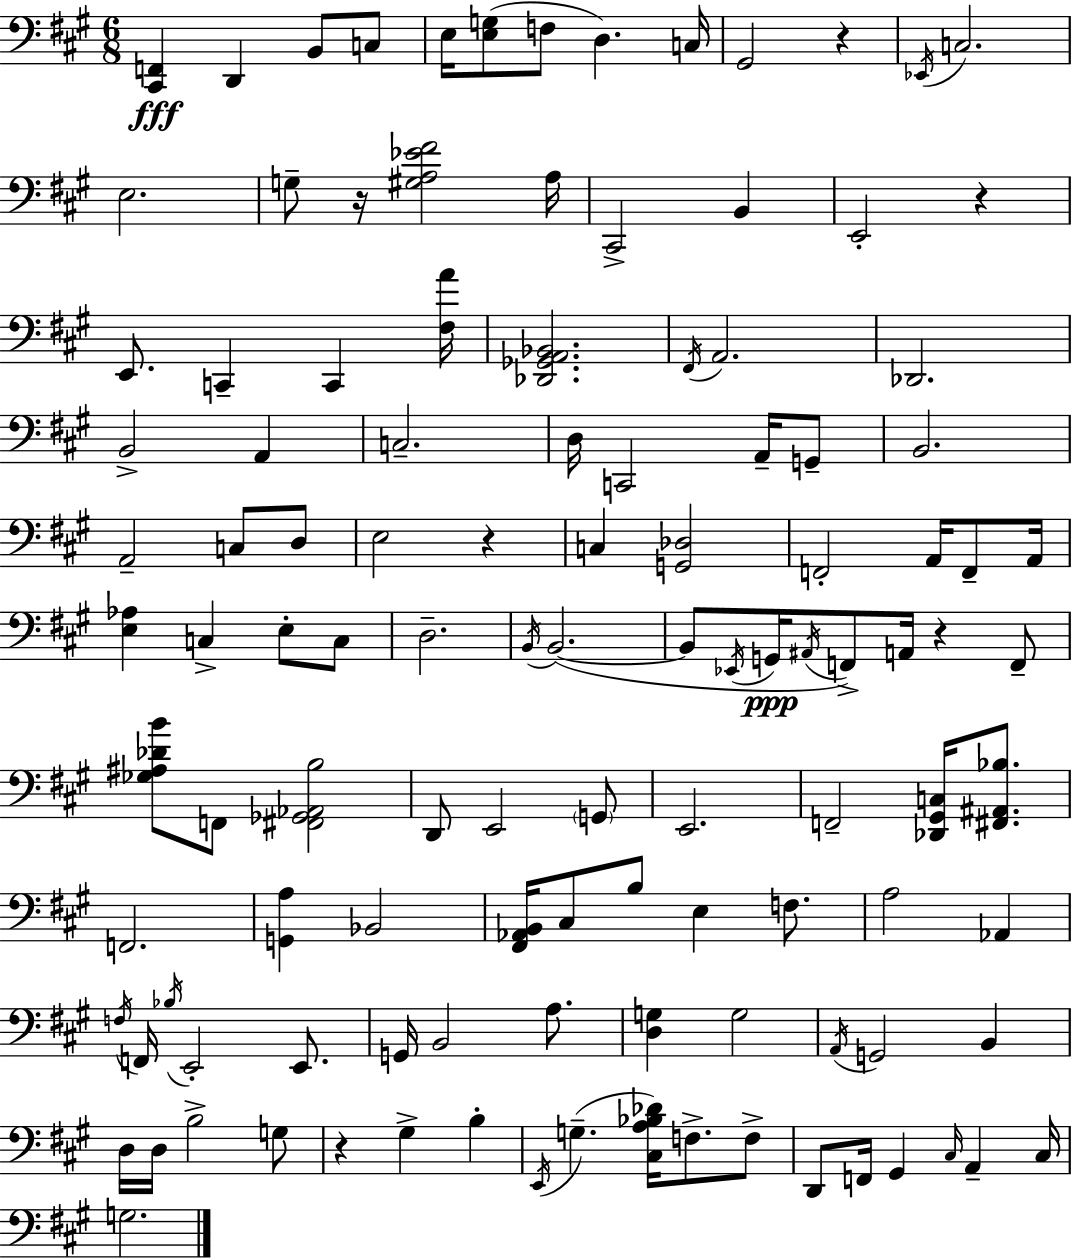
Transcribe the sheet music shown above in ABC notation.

X:1
T:
M:6/8
L:1/8
K:A clef=bass
!fff![C,,=F,,]2 D,,2 B,, =C, | E,/2 ([E,=G,] =F, D,3) =C,/2 | G,,4 z2 | {/_E,,/2} =C,6 |
E,6 | !tenuto!=G, z/2 [^G,A,_EF]4 A,/2 | !accent!C,,4 B,,2 | .E,,4 z2 |
E,,3/2 !tenuto!=C,,2 =C,,2 [F,A]/2 | [_D,,_G,,A,,_B,,]6 | {/F,,/2} A,,6 | _D,,6 |
!accent!B,,4 A,,2 | !tenuto!=C,6 | D,/2 =C,,4 !tenuto!A,,/2 !tenuto!=G,, | B,,6 |
!tenuto!A,,4 =C, D, | E,4 z2 | =C,2 [=G,,_D,]4 | .=F,,4 A,,/2 !tenuto!=F,, A,,/2 |
[E,_A,]2 !accent!=C,2 .E, =C, | !tenuto!D,6 | {/B,,/2} (B,,6- | B,, {/_E,,/2} !ppp!=G,,/2 {/^A,,/2} !accent!=F,,) =A,,/2 z2 !tenuto!=F,, |
[_G,^A,_DB] =F,, [^F,,_G,,_A,,B,]4 | D,, E,,4 =G,, | E,,6 | !tenuto!=F,,4 [_D,,G,,=C,]/2 [^F,,^A,,_B,]3/2 |
=F,,6 | [=G,,A,]2 _B,,4 | [F,,_A,,B,,]/2 C, B, E,2 =F,3/2 | A,4 _A,,2 |
{/=F,/2} =F,,/2 {/_B,/2} .E,,4 E,,3/2 | =G,,/2 B,,4 A,3/2 | [D,=G,]2 =G,4 | {/A,,/2} =G,,4 B,,2 |
D,/2 D,/2 !accent!B,4 =G, | z2 !accent!G,2 .B,2 | {/E,,/2} (!tenuto!=G,3 [C,A,_B,_D]/2) !accent!=F,3/2 !accent!=F, | D,, =F,,/2 G,,2 {C,/2} !tenuto!A,,2 C,/2 |
=G,6 |]